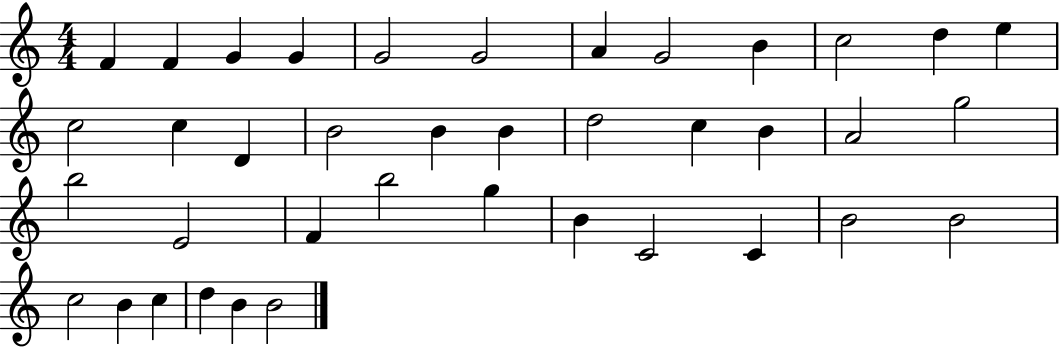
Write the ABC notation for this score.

X:1
T:
M:4/4
L:1/8
K:C
F2 F2 G2 G2 | G4 G4 | A2 G4 B2 | c4 d2 e2 |
c4 c2 D2 | B4 B2 B2 | d4 c2 B2 | A4 g4 |
b4 E4 | F2 b4 g2 | B2 C4 C2 | B4 B4 |
c4 B2 c2 | d2 B2 B4 |]